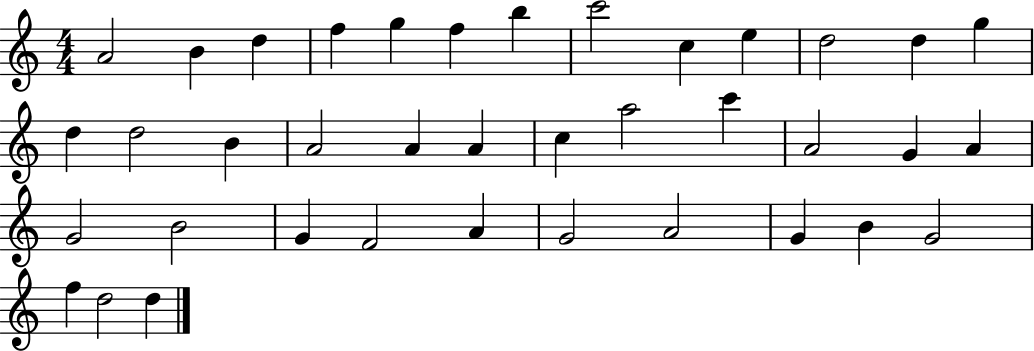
X:1
T:
M:4/4
L:1/8
K:C
A4 B2 d2 | f2 g2 f2 b2 | c'4 c2 e2 | d4 d2 g2 |
d2 d4 B2 | A4 A2 A2 | c2 a4 c'2 | A4 G2 A2 |
G4 B4 | G2 F4 A2 | G4 A4 | G2 B2 G4 |
f2 d4 d2 |]